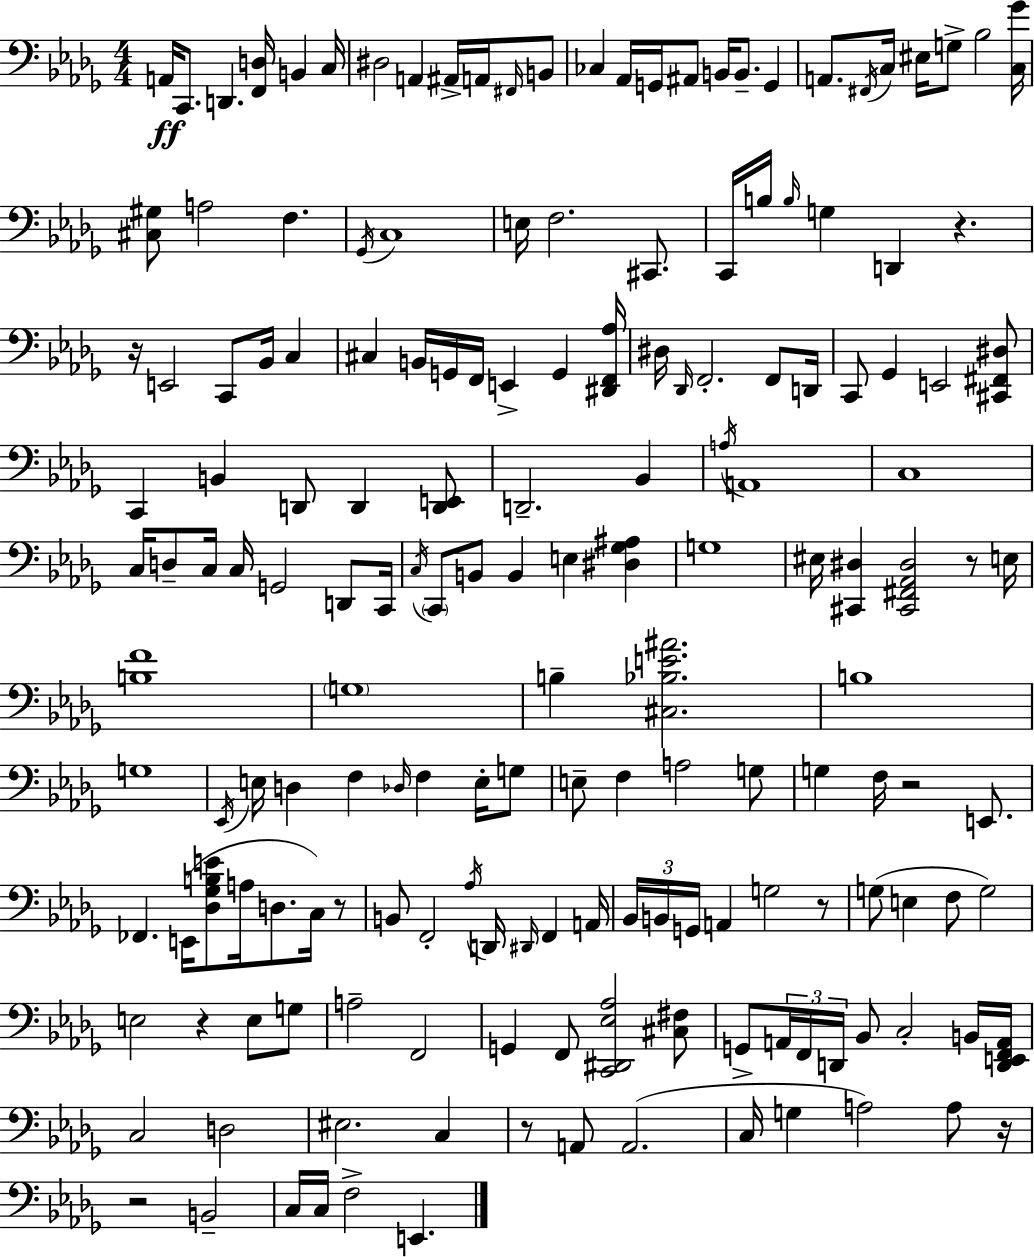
{
  \clef bass
  \numericTimeSignature
  \time 4/4
  \key bes \minor
  a,16\ff c,8. d,4. <f, d>16 b,4 c16 | dis2 a,4 ais,16-> a,16 \grace { fis,16 } b,8 | ces4 aes,16 g,16 ais,8 b,16 b,8.-- g,4 | a,8. \acciaccatura { fis,16 } c16 eis16 g8-> bes2 <c ges'>16 | \break <cis gis>8 a2 f4. | \acciaccatura { ges,16 } c1 | e16 f2. cis,8. | c,16 b16 \grace { b16 } g4 d,4 r4. | \break r16 e,2 c,8 bes,16 c4 | cis4 b,16 g,16 f,16 e,4-> g,4 <dis, f, aes>16 | dis16 \grace { des,16 } f,2.-. f,8 d,16 | c,8 ges,4 e,2 <cis, fis, dis>8 | \break c,4 b,4 d,8 d,4 <d, e,>8 | d,2.-- bes,4 | \acciaccatura { a16 } a,1 | c1 | \break c16 d8-- c16 c16 g,2 d,8 c,16 | \acciaccatura { c16 } \parenthesize c,8 b,8 b,4 e4 <dis ges ais>4 | g1 | eis16 <cis, dis>4 <cis, fis, aes, dis>2 r8 e16 | \break <b f'>1 | \parenthesize g1 | b4-- <cis bes e' ais'>2. | b1 | \break g1 | \acciaccatura { ees,16 } e16 d4 f4 \grace { des16 } f4 e16-. g8 | e8-- f4 a2 g8 | g4 f16 r2 e,8. | \break fes,4. e,16( <des ges b e'>8 a16 d8. c16) r8 | b,8 f,2-. \acciaccatura { aes16 } d,16 \grace { dis,16 } f,4 a,16 | \tuplet 3/2 { bes,16 b,16 g,16 } a,4 g2 r8 | g8( e4 f8 g2) | \break e2 r4 e8 g8 | a2-- f,2 | g,4 f,8 <c, dis, ees aes>2 <cis fis>8 | g,8-> \tuplet 3/2 { a,16 f,16 d,16 } bes,8 c2-. b,16 <d, e, f, a,>16 | \break c2 d2 | eis2. c4 | r8 a,8 a,2.( | c16 g4 a2) a8 r16 | \break r2 b,2-- | c16 c16 f2-> e,4. | \bar "|."
}